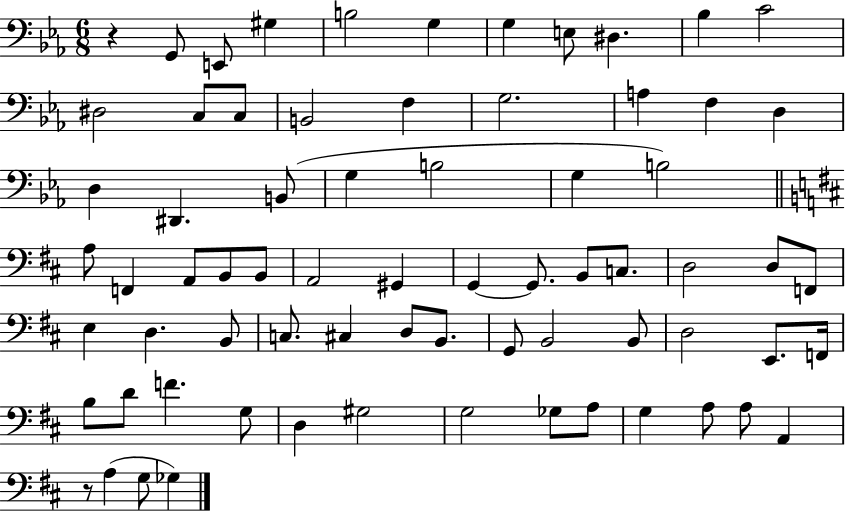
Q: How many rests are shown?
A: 2